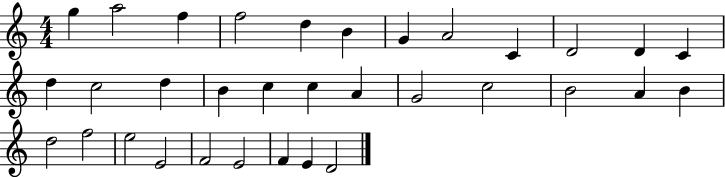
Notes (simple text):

G5/q A5/h F5/q F5/h D5/q B4/q G4/q A4/h C4/q D4/h D4/q C4/q D5/q C5/h D5/q B4/q C5/q C5/q A4/q G4/h C5/h B4/h A4/q B4/q D5/h F5/h E5/h E4/h F4/h E4/h F4/q E4/q D4/h